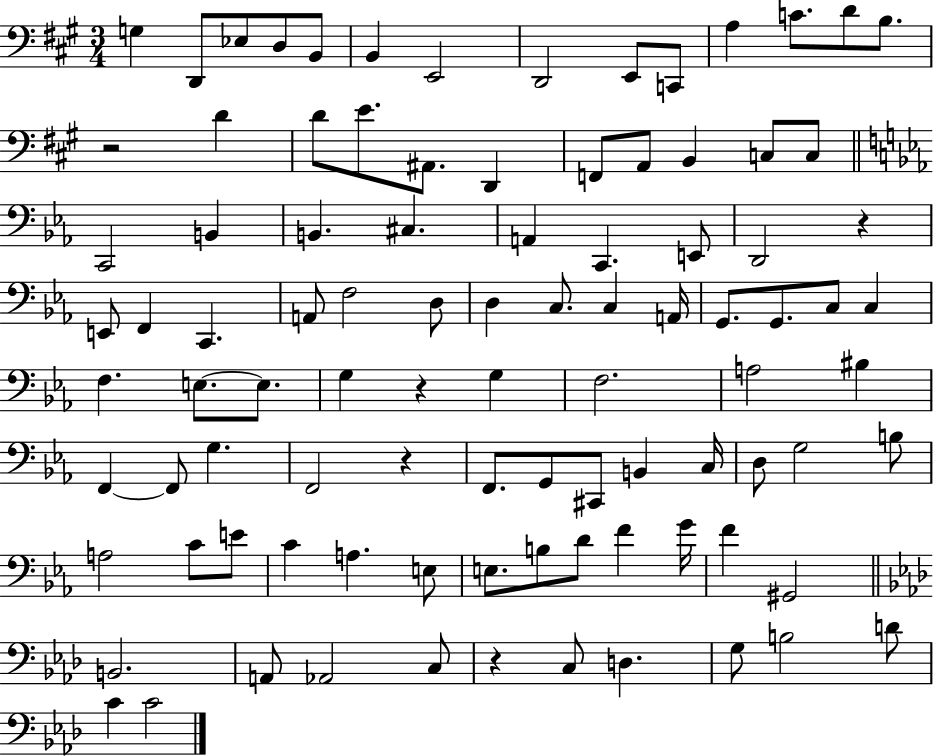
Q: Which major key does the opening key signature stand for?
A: A major